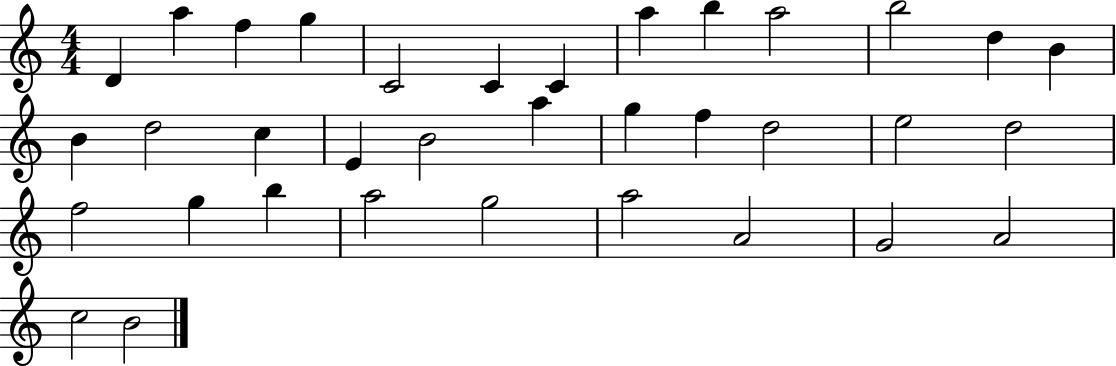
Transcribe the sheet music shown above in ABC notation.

X:1
T:
M:4/4
L:1/8
K:C
D2 a2 f2 g2 | C4 C2 C2 | a2 b2 a4 | b4 d2 B2 |
B2 d4 c2 | E2 B4 a2 | g2 f2 d4 | e4 d4 |
f4 g2 b2 | a4 g4 | a4 A4 | G4 A4 |
c4 B4 |]